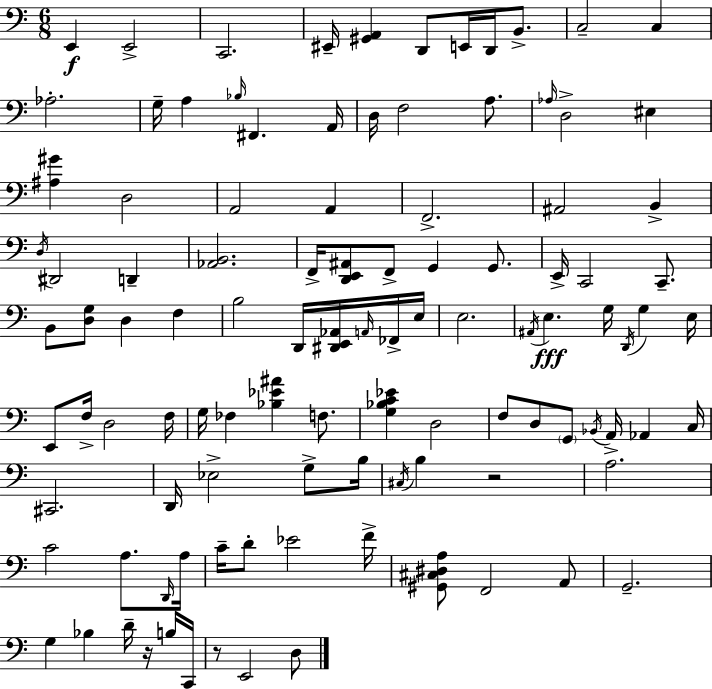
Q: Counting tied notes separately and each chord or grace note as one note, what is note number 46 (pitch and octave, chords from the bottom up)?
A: F3